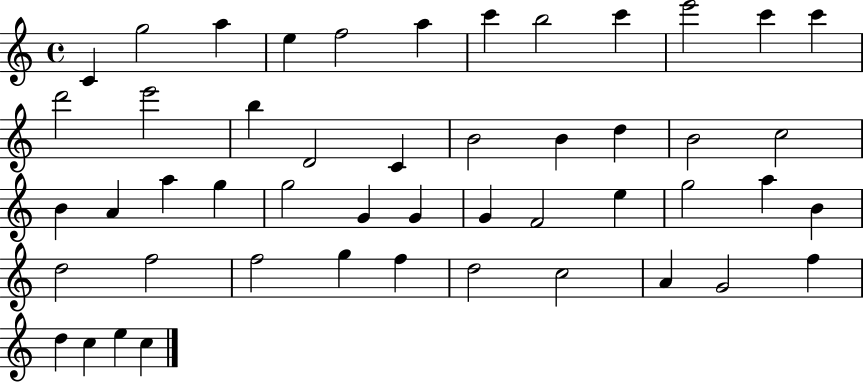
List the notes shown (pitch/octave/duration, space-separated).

C4/q G5/h A5/q E5/q F5/h A5/q C6/q B5/h C6/q E6/h C6/q C6/q D6/h E6/h B5/q D4/h C4/q B4/h B4/q D5/q B4/h C5/h B4/q A4/q A5/q G5/q G5/h G4/q G4/q G4/q F4/h E5/q G5/h A5/q B4/q D5/h F5/h F5/h G5/q F5/q D5/h C5/h A4/q G4/h F5/q D5/q C5/q E5/q C5/q